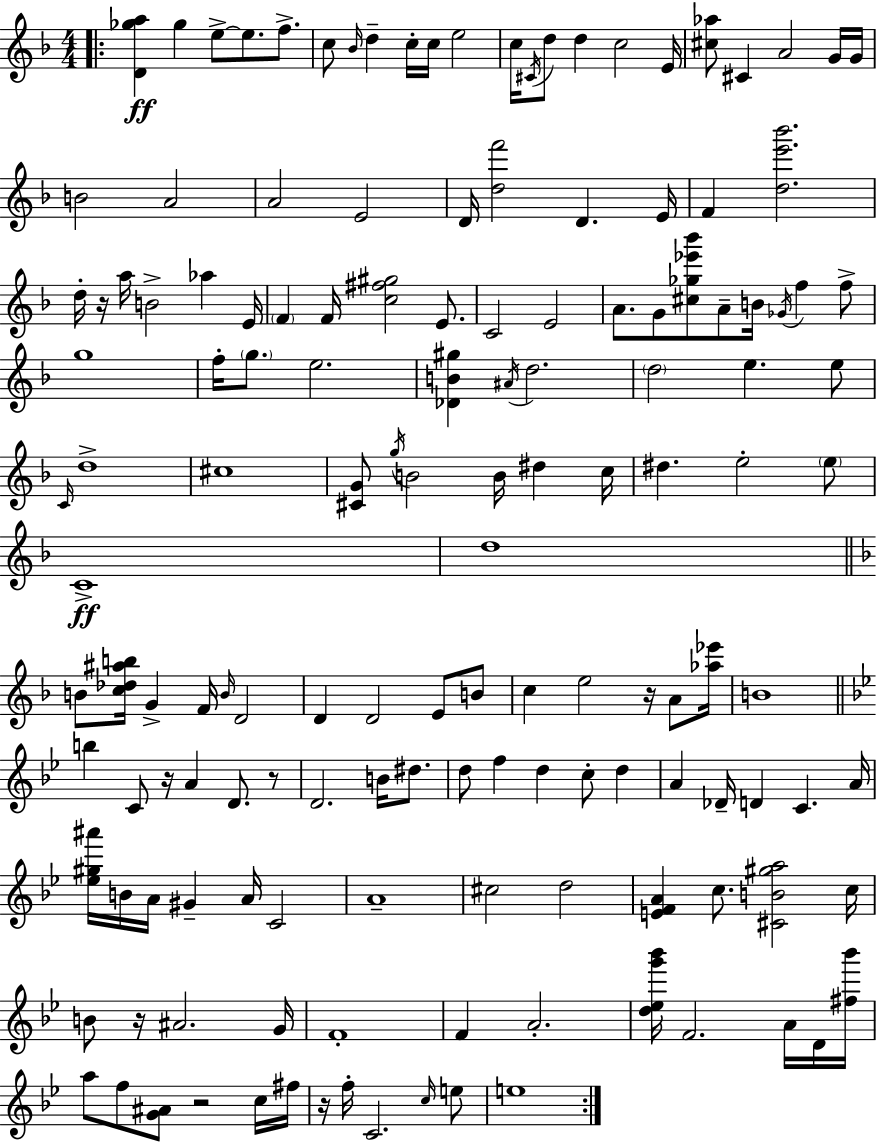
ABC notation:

X:1
T:
M:4/4
L:1/8
K:F
|: !ff![D_ga]2 _g2 !accent!e- e3/2 !accent!f3/2 | c {B/2} !tenuto!d2 .c/2 c/2 e4 | c/2 {/^C/2} d d2 =c4 E/2 | [^c_a] ^C2 =A4 G/2 G/2 |
=B4 A4 | A4 E4 | D/2 [df']4 D3 E/2 | F2 [de'b']6 |
.d/2 z/2 a/2 !accent!=B4 _a2 E/2 | F2 F/2 [c^f^g]4 E3/2 | C4 E4 | A3/2 G [^c_g_e'b'] !tenuto!A =B/2 {/_G/2} f2 !accent!f |
g8 | .f/2 g3/2 e6 | [_D=B^g]2 {/^A/2} =d6 | d4 e3 e |
{C/2} !accent!d8 | ^c8 | [^CG] {/g/2} =B4 =B/2 ^d2 =c/2 | ^d3 .e4 e |
!ff!!accent!C8 | d8 ||
K:F
=B [c_d^a=b]/2 !accent!G2 F/2 {=B/2} =D4 | D2 D4 E =B | c2 e4 z/2 A [_a_e']/2 | =B8 ||
K:Bb
=b2 C z/2 A2 D3/2 z | D6 =B/2 ^d3/2 | d f2 d2 .c d2 | A2 !tenuto!_D/2 =D2 C3 A/2 |
[e^g^a']/2 =B/2 =A/2 !tenuto!^G2 =A/2 C4 | !tenuto!A8 | ^c4 d4 | [=EFA]2 c3/2 [^C=B^ga]4 =c/2 |
=B z/2 ^A6 G/2 | .F8 | F2 .A6 | [deg'b']/2 F6 A/2 D/2 [^fb']/2 |
a f [G^A] z4 c/2 ^f/2 | z/2 .f/2 C6 {c/2} =e | =e8 :|